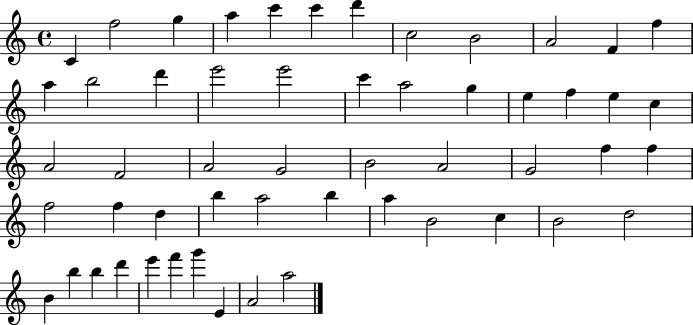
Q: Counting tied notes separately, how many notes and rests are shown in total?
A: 54